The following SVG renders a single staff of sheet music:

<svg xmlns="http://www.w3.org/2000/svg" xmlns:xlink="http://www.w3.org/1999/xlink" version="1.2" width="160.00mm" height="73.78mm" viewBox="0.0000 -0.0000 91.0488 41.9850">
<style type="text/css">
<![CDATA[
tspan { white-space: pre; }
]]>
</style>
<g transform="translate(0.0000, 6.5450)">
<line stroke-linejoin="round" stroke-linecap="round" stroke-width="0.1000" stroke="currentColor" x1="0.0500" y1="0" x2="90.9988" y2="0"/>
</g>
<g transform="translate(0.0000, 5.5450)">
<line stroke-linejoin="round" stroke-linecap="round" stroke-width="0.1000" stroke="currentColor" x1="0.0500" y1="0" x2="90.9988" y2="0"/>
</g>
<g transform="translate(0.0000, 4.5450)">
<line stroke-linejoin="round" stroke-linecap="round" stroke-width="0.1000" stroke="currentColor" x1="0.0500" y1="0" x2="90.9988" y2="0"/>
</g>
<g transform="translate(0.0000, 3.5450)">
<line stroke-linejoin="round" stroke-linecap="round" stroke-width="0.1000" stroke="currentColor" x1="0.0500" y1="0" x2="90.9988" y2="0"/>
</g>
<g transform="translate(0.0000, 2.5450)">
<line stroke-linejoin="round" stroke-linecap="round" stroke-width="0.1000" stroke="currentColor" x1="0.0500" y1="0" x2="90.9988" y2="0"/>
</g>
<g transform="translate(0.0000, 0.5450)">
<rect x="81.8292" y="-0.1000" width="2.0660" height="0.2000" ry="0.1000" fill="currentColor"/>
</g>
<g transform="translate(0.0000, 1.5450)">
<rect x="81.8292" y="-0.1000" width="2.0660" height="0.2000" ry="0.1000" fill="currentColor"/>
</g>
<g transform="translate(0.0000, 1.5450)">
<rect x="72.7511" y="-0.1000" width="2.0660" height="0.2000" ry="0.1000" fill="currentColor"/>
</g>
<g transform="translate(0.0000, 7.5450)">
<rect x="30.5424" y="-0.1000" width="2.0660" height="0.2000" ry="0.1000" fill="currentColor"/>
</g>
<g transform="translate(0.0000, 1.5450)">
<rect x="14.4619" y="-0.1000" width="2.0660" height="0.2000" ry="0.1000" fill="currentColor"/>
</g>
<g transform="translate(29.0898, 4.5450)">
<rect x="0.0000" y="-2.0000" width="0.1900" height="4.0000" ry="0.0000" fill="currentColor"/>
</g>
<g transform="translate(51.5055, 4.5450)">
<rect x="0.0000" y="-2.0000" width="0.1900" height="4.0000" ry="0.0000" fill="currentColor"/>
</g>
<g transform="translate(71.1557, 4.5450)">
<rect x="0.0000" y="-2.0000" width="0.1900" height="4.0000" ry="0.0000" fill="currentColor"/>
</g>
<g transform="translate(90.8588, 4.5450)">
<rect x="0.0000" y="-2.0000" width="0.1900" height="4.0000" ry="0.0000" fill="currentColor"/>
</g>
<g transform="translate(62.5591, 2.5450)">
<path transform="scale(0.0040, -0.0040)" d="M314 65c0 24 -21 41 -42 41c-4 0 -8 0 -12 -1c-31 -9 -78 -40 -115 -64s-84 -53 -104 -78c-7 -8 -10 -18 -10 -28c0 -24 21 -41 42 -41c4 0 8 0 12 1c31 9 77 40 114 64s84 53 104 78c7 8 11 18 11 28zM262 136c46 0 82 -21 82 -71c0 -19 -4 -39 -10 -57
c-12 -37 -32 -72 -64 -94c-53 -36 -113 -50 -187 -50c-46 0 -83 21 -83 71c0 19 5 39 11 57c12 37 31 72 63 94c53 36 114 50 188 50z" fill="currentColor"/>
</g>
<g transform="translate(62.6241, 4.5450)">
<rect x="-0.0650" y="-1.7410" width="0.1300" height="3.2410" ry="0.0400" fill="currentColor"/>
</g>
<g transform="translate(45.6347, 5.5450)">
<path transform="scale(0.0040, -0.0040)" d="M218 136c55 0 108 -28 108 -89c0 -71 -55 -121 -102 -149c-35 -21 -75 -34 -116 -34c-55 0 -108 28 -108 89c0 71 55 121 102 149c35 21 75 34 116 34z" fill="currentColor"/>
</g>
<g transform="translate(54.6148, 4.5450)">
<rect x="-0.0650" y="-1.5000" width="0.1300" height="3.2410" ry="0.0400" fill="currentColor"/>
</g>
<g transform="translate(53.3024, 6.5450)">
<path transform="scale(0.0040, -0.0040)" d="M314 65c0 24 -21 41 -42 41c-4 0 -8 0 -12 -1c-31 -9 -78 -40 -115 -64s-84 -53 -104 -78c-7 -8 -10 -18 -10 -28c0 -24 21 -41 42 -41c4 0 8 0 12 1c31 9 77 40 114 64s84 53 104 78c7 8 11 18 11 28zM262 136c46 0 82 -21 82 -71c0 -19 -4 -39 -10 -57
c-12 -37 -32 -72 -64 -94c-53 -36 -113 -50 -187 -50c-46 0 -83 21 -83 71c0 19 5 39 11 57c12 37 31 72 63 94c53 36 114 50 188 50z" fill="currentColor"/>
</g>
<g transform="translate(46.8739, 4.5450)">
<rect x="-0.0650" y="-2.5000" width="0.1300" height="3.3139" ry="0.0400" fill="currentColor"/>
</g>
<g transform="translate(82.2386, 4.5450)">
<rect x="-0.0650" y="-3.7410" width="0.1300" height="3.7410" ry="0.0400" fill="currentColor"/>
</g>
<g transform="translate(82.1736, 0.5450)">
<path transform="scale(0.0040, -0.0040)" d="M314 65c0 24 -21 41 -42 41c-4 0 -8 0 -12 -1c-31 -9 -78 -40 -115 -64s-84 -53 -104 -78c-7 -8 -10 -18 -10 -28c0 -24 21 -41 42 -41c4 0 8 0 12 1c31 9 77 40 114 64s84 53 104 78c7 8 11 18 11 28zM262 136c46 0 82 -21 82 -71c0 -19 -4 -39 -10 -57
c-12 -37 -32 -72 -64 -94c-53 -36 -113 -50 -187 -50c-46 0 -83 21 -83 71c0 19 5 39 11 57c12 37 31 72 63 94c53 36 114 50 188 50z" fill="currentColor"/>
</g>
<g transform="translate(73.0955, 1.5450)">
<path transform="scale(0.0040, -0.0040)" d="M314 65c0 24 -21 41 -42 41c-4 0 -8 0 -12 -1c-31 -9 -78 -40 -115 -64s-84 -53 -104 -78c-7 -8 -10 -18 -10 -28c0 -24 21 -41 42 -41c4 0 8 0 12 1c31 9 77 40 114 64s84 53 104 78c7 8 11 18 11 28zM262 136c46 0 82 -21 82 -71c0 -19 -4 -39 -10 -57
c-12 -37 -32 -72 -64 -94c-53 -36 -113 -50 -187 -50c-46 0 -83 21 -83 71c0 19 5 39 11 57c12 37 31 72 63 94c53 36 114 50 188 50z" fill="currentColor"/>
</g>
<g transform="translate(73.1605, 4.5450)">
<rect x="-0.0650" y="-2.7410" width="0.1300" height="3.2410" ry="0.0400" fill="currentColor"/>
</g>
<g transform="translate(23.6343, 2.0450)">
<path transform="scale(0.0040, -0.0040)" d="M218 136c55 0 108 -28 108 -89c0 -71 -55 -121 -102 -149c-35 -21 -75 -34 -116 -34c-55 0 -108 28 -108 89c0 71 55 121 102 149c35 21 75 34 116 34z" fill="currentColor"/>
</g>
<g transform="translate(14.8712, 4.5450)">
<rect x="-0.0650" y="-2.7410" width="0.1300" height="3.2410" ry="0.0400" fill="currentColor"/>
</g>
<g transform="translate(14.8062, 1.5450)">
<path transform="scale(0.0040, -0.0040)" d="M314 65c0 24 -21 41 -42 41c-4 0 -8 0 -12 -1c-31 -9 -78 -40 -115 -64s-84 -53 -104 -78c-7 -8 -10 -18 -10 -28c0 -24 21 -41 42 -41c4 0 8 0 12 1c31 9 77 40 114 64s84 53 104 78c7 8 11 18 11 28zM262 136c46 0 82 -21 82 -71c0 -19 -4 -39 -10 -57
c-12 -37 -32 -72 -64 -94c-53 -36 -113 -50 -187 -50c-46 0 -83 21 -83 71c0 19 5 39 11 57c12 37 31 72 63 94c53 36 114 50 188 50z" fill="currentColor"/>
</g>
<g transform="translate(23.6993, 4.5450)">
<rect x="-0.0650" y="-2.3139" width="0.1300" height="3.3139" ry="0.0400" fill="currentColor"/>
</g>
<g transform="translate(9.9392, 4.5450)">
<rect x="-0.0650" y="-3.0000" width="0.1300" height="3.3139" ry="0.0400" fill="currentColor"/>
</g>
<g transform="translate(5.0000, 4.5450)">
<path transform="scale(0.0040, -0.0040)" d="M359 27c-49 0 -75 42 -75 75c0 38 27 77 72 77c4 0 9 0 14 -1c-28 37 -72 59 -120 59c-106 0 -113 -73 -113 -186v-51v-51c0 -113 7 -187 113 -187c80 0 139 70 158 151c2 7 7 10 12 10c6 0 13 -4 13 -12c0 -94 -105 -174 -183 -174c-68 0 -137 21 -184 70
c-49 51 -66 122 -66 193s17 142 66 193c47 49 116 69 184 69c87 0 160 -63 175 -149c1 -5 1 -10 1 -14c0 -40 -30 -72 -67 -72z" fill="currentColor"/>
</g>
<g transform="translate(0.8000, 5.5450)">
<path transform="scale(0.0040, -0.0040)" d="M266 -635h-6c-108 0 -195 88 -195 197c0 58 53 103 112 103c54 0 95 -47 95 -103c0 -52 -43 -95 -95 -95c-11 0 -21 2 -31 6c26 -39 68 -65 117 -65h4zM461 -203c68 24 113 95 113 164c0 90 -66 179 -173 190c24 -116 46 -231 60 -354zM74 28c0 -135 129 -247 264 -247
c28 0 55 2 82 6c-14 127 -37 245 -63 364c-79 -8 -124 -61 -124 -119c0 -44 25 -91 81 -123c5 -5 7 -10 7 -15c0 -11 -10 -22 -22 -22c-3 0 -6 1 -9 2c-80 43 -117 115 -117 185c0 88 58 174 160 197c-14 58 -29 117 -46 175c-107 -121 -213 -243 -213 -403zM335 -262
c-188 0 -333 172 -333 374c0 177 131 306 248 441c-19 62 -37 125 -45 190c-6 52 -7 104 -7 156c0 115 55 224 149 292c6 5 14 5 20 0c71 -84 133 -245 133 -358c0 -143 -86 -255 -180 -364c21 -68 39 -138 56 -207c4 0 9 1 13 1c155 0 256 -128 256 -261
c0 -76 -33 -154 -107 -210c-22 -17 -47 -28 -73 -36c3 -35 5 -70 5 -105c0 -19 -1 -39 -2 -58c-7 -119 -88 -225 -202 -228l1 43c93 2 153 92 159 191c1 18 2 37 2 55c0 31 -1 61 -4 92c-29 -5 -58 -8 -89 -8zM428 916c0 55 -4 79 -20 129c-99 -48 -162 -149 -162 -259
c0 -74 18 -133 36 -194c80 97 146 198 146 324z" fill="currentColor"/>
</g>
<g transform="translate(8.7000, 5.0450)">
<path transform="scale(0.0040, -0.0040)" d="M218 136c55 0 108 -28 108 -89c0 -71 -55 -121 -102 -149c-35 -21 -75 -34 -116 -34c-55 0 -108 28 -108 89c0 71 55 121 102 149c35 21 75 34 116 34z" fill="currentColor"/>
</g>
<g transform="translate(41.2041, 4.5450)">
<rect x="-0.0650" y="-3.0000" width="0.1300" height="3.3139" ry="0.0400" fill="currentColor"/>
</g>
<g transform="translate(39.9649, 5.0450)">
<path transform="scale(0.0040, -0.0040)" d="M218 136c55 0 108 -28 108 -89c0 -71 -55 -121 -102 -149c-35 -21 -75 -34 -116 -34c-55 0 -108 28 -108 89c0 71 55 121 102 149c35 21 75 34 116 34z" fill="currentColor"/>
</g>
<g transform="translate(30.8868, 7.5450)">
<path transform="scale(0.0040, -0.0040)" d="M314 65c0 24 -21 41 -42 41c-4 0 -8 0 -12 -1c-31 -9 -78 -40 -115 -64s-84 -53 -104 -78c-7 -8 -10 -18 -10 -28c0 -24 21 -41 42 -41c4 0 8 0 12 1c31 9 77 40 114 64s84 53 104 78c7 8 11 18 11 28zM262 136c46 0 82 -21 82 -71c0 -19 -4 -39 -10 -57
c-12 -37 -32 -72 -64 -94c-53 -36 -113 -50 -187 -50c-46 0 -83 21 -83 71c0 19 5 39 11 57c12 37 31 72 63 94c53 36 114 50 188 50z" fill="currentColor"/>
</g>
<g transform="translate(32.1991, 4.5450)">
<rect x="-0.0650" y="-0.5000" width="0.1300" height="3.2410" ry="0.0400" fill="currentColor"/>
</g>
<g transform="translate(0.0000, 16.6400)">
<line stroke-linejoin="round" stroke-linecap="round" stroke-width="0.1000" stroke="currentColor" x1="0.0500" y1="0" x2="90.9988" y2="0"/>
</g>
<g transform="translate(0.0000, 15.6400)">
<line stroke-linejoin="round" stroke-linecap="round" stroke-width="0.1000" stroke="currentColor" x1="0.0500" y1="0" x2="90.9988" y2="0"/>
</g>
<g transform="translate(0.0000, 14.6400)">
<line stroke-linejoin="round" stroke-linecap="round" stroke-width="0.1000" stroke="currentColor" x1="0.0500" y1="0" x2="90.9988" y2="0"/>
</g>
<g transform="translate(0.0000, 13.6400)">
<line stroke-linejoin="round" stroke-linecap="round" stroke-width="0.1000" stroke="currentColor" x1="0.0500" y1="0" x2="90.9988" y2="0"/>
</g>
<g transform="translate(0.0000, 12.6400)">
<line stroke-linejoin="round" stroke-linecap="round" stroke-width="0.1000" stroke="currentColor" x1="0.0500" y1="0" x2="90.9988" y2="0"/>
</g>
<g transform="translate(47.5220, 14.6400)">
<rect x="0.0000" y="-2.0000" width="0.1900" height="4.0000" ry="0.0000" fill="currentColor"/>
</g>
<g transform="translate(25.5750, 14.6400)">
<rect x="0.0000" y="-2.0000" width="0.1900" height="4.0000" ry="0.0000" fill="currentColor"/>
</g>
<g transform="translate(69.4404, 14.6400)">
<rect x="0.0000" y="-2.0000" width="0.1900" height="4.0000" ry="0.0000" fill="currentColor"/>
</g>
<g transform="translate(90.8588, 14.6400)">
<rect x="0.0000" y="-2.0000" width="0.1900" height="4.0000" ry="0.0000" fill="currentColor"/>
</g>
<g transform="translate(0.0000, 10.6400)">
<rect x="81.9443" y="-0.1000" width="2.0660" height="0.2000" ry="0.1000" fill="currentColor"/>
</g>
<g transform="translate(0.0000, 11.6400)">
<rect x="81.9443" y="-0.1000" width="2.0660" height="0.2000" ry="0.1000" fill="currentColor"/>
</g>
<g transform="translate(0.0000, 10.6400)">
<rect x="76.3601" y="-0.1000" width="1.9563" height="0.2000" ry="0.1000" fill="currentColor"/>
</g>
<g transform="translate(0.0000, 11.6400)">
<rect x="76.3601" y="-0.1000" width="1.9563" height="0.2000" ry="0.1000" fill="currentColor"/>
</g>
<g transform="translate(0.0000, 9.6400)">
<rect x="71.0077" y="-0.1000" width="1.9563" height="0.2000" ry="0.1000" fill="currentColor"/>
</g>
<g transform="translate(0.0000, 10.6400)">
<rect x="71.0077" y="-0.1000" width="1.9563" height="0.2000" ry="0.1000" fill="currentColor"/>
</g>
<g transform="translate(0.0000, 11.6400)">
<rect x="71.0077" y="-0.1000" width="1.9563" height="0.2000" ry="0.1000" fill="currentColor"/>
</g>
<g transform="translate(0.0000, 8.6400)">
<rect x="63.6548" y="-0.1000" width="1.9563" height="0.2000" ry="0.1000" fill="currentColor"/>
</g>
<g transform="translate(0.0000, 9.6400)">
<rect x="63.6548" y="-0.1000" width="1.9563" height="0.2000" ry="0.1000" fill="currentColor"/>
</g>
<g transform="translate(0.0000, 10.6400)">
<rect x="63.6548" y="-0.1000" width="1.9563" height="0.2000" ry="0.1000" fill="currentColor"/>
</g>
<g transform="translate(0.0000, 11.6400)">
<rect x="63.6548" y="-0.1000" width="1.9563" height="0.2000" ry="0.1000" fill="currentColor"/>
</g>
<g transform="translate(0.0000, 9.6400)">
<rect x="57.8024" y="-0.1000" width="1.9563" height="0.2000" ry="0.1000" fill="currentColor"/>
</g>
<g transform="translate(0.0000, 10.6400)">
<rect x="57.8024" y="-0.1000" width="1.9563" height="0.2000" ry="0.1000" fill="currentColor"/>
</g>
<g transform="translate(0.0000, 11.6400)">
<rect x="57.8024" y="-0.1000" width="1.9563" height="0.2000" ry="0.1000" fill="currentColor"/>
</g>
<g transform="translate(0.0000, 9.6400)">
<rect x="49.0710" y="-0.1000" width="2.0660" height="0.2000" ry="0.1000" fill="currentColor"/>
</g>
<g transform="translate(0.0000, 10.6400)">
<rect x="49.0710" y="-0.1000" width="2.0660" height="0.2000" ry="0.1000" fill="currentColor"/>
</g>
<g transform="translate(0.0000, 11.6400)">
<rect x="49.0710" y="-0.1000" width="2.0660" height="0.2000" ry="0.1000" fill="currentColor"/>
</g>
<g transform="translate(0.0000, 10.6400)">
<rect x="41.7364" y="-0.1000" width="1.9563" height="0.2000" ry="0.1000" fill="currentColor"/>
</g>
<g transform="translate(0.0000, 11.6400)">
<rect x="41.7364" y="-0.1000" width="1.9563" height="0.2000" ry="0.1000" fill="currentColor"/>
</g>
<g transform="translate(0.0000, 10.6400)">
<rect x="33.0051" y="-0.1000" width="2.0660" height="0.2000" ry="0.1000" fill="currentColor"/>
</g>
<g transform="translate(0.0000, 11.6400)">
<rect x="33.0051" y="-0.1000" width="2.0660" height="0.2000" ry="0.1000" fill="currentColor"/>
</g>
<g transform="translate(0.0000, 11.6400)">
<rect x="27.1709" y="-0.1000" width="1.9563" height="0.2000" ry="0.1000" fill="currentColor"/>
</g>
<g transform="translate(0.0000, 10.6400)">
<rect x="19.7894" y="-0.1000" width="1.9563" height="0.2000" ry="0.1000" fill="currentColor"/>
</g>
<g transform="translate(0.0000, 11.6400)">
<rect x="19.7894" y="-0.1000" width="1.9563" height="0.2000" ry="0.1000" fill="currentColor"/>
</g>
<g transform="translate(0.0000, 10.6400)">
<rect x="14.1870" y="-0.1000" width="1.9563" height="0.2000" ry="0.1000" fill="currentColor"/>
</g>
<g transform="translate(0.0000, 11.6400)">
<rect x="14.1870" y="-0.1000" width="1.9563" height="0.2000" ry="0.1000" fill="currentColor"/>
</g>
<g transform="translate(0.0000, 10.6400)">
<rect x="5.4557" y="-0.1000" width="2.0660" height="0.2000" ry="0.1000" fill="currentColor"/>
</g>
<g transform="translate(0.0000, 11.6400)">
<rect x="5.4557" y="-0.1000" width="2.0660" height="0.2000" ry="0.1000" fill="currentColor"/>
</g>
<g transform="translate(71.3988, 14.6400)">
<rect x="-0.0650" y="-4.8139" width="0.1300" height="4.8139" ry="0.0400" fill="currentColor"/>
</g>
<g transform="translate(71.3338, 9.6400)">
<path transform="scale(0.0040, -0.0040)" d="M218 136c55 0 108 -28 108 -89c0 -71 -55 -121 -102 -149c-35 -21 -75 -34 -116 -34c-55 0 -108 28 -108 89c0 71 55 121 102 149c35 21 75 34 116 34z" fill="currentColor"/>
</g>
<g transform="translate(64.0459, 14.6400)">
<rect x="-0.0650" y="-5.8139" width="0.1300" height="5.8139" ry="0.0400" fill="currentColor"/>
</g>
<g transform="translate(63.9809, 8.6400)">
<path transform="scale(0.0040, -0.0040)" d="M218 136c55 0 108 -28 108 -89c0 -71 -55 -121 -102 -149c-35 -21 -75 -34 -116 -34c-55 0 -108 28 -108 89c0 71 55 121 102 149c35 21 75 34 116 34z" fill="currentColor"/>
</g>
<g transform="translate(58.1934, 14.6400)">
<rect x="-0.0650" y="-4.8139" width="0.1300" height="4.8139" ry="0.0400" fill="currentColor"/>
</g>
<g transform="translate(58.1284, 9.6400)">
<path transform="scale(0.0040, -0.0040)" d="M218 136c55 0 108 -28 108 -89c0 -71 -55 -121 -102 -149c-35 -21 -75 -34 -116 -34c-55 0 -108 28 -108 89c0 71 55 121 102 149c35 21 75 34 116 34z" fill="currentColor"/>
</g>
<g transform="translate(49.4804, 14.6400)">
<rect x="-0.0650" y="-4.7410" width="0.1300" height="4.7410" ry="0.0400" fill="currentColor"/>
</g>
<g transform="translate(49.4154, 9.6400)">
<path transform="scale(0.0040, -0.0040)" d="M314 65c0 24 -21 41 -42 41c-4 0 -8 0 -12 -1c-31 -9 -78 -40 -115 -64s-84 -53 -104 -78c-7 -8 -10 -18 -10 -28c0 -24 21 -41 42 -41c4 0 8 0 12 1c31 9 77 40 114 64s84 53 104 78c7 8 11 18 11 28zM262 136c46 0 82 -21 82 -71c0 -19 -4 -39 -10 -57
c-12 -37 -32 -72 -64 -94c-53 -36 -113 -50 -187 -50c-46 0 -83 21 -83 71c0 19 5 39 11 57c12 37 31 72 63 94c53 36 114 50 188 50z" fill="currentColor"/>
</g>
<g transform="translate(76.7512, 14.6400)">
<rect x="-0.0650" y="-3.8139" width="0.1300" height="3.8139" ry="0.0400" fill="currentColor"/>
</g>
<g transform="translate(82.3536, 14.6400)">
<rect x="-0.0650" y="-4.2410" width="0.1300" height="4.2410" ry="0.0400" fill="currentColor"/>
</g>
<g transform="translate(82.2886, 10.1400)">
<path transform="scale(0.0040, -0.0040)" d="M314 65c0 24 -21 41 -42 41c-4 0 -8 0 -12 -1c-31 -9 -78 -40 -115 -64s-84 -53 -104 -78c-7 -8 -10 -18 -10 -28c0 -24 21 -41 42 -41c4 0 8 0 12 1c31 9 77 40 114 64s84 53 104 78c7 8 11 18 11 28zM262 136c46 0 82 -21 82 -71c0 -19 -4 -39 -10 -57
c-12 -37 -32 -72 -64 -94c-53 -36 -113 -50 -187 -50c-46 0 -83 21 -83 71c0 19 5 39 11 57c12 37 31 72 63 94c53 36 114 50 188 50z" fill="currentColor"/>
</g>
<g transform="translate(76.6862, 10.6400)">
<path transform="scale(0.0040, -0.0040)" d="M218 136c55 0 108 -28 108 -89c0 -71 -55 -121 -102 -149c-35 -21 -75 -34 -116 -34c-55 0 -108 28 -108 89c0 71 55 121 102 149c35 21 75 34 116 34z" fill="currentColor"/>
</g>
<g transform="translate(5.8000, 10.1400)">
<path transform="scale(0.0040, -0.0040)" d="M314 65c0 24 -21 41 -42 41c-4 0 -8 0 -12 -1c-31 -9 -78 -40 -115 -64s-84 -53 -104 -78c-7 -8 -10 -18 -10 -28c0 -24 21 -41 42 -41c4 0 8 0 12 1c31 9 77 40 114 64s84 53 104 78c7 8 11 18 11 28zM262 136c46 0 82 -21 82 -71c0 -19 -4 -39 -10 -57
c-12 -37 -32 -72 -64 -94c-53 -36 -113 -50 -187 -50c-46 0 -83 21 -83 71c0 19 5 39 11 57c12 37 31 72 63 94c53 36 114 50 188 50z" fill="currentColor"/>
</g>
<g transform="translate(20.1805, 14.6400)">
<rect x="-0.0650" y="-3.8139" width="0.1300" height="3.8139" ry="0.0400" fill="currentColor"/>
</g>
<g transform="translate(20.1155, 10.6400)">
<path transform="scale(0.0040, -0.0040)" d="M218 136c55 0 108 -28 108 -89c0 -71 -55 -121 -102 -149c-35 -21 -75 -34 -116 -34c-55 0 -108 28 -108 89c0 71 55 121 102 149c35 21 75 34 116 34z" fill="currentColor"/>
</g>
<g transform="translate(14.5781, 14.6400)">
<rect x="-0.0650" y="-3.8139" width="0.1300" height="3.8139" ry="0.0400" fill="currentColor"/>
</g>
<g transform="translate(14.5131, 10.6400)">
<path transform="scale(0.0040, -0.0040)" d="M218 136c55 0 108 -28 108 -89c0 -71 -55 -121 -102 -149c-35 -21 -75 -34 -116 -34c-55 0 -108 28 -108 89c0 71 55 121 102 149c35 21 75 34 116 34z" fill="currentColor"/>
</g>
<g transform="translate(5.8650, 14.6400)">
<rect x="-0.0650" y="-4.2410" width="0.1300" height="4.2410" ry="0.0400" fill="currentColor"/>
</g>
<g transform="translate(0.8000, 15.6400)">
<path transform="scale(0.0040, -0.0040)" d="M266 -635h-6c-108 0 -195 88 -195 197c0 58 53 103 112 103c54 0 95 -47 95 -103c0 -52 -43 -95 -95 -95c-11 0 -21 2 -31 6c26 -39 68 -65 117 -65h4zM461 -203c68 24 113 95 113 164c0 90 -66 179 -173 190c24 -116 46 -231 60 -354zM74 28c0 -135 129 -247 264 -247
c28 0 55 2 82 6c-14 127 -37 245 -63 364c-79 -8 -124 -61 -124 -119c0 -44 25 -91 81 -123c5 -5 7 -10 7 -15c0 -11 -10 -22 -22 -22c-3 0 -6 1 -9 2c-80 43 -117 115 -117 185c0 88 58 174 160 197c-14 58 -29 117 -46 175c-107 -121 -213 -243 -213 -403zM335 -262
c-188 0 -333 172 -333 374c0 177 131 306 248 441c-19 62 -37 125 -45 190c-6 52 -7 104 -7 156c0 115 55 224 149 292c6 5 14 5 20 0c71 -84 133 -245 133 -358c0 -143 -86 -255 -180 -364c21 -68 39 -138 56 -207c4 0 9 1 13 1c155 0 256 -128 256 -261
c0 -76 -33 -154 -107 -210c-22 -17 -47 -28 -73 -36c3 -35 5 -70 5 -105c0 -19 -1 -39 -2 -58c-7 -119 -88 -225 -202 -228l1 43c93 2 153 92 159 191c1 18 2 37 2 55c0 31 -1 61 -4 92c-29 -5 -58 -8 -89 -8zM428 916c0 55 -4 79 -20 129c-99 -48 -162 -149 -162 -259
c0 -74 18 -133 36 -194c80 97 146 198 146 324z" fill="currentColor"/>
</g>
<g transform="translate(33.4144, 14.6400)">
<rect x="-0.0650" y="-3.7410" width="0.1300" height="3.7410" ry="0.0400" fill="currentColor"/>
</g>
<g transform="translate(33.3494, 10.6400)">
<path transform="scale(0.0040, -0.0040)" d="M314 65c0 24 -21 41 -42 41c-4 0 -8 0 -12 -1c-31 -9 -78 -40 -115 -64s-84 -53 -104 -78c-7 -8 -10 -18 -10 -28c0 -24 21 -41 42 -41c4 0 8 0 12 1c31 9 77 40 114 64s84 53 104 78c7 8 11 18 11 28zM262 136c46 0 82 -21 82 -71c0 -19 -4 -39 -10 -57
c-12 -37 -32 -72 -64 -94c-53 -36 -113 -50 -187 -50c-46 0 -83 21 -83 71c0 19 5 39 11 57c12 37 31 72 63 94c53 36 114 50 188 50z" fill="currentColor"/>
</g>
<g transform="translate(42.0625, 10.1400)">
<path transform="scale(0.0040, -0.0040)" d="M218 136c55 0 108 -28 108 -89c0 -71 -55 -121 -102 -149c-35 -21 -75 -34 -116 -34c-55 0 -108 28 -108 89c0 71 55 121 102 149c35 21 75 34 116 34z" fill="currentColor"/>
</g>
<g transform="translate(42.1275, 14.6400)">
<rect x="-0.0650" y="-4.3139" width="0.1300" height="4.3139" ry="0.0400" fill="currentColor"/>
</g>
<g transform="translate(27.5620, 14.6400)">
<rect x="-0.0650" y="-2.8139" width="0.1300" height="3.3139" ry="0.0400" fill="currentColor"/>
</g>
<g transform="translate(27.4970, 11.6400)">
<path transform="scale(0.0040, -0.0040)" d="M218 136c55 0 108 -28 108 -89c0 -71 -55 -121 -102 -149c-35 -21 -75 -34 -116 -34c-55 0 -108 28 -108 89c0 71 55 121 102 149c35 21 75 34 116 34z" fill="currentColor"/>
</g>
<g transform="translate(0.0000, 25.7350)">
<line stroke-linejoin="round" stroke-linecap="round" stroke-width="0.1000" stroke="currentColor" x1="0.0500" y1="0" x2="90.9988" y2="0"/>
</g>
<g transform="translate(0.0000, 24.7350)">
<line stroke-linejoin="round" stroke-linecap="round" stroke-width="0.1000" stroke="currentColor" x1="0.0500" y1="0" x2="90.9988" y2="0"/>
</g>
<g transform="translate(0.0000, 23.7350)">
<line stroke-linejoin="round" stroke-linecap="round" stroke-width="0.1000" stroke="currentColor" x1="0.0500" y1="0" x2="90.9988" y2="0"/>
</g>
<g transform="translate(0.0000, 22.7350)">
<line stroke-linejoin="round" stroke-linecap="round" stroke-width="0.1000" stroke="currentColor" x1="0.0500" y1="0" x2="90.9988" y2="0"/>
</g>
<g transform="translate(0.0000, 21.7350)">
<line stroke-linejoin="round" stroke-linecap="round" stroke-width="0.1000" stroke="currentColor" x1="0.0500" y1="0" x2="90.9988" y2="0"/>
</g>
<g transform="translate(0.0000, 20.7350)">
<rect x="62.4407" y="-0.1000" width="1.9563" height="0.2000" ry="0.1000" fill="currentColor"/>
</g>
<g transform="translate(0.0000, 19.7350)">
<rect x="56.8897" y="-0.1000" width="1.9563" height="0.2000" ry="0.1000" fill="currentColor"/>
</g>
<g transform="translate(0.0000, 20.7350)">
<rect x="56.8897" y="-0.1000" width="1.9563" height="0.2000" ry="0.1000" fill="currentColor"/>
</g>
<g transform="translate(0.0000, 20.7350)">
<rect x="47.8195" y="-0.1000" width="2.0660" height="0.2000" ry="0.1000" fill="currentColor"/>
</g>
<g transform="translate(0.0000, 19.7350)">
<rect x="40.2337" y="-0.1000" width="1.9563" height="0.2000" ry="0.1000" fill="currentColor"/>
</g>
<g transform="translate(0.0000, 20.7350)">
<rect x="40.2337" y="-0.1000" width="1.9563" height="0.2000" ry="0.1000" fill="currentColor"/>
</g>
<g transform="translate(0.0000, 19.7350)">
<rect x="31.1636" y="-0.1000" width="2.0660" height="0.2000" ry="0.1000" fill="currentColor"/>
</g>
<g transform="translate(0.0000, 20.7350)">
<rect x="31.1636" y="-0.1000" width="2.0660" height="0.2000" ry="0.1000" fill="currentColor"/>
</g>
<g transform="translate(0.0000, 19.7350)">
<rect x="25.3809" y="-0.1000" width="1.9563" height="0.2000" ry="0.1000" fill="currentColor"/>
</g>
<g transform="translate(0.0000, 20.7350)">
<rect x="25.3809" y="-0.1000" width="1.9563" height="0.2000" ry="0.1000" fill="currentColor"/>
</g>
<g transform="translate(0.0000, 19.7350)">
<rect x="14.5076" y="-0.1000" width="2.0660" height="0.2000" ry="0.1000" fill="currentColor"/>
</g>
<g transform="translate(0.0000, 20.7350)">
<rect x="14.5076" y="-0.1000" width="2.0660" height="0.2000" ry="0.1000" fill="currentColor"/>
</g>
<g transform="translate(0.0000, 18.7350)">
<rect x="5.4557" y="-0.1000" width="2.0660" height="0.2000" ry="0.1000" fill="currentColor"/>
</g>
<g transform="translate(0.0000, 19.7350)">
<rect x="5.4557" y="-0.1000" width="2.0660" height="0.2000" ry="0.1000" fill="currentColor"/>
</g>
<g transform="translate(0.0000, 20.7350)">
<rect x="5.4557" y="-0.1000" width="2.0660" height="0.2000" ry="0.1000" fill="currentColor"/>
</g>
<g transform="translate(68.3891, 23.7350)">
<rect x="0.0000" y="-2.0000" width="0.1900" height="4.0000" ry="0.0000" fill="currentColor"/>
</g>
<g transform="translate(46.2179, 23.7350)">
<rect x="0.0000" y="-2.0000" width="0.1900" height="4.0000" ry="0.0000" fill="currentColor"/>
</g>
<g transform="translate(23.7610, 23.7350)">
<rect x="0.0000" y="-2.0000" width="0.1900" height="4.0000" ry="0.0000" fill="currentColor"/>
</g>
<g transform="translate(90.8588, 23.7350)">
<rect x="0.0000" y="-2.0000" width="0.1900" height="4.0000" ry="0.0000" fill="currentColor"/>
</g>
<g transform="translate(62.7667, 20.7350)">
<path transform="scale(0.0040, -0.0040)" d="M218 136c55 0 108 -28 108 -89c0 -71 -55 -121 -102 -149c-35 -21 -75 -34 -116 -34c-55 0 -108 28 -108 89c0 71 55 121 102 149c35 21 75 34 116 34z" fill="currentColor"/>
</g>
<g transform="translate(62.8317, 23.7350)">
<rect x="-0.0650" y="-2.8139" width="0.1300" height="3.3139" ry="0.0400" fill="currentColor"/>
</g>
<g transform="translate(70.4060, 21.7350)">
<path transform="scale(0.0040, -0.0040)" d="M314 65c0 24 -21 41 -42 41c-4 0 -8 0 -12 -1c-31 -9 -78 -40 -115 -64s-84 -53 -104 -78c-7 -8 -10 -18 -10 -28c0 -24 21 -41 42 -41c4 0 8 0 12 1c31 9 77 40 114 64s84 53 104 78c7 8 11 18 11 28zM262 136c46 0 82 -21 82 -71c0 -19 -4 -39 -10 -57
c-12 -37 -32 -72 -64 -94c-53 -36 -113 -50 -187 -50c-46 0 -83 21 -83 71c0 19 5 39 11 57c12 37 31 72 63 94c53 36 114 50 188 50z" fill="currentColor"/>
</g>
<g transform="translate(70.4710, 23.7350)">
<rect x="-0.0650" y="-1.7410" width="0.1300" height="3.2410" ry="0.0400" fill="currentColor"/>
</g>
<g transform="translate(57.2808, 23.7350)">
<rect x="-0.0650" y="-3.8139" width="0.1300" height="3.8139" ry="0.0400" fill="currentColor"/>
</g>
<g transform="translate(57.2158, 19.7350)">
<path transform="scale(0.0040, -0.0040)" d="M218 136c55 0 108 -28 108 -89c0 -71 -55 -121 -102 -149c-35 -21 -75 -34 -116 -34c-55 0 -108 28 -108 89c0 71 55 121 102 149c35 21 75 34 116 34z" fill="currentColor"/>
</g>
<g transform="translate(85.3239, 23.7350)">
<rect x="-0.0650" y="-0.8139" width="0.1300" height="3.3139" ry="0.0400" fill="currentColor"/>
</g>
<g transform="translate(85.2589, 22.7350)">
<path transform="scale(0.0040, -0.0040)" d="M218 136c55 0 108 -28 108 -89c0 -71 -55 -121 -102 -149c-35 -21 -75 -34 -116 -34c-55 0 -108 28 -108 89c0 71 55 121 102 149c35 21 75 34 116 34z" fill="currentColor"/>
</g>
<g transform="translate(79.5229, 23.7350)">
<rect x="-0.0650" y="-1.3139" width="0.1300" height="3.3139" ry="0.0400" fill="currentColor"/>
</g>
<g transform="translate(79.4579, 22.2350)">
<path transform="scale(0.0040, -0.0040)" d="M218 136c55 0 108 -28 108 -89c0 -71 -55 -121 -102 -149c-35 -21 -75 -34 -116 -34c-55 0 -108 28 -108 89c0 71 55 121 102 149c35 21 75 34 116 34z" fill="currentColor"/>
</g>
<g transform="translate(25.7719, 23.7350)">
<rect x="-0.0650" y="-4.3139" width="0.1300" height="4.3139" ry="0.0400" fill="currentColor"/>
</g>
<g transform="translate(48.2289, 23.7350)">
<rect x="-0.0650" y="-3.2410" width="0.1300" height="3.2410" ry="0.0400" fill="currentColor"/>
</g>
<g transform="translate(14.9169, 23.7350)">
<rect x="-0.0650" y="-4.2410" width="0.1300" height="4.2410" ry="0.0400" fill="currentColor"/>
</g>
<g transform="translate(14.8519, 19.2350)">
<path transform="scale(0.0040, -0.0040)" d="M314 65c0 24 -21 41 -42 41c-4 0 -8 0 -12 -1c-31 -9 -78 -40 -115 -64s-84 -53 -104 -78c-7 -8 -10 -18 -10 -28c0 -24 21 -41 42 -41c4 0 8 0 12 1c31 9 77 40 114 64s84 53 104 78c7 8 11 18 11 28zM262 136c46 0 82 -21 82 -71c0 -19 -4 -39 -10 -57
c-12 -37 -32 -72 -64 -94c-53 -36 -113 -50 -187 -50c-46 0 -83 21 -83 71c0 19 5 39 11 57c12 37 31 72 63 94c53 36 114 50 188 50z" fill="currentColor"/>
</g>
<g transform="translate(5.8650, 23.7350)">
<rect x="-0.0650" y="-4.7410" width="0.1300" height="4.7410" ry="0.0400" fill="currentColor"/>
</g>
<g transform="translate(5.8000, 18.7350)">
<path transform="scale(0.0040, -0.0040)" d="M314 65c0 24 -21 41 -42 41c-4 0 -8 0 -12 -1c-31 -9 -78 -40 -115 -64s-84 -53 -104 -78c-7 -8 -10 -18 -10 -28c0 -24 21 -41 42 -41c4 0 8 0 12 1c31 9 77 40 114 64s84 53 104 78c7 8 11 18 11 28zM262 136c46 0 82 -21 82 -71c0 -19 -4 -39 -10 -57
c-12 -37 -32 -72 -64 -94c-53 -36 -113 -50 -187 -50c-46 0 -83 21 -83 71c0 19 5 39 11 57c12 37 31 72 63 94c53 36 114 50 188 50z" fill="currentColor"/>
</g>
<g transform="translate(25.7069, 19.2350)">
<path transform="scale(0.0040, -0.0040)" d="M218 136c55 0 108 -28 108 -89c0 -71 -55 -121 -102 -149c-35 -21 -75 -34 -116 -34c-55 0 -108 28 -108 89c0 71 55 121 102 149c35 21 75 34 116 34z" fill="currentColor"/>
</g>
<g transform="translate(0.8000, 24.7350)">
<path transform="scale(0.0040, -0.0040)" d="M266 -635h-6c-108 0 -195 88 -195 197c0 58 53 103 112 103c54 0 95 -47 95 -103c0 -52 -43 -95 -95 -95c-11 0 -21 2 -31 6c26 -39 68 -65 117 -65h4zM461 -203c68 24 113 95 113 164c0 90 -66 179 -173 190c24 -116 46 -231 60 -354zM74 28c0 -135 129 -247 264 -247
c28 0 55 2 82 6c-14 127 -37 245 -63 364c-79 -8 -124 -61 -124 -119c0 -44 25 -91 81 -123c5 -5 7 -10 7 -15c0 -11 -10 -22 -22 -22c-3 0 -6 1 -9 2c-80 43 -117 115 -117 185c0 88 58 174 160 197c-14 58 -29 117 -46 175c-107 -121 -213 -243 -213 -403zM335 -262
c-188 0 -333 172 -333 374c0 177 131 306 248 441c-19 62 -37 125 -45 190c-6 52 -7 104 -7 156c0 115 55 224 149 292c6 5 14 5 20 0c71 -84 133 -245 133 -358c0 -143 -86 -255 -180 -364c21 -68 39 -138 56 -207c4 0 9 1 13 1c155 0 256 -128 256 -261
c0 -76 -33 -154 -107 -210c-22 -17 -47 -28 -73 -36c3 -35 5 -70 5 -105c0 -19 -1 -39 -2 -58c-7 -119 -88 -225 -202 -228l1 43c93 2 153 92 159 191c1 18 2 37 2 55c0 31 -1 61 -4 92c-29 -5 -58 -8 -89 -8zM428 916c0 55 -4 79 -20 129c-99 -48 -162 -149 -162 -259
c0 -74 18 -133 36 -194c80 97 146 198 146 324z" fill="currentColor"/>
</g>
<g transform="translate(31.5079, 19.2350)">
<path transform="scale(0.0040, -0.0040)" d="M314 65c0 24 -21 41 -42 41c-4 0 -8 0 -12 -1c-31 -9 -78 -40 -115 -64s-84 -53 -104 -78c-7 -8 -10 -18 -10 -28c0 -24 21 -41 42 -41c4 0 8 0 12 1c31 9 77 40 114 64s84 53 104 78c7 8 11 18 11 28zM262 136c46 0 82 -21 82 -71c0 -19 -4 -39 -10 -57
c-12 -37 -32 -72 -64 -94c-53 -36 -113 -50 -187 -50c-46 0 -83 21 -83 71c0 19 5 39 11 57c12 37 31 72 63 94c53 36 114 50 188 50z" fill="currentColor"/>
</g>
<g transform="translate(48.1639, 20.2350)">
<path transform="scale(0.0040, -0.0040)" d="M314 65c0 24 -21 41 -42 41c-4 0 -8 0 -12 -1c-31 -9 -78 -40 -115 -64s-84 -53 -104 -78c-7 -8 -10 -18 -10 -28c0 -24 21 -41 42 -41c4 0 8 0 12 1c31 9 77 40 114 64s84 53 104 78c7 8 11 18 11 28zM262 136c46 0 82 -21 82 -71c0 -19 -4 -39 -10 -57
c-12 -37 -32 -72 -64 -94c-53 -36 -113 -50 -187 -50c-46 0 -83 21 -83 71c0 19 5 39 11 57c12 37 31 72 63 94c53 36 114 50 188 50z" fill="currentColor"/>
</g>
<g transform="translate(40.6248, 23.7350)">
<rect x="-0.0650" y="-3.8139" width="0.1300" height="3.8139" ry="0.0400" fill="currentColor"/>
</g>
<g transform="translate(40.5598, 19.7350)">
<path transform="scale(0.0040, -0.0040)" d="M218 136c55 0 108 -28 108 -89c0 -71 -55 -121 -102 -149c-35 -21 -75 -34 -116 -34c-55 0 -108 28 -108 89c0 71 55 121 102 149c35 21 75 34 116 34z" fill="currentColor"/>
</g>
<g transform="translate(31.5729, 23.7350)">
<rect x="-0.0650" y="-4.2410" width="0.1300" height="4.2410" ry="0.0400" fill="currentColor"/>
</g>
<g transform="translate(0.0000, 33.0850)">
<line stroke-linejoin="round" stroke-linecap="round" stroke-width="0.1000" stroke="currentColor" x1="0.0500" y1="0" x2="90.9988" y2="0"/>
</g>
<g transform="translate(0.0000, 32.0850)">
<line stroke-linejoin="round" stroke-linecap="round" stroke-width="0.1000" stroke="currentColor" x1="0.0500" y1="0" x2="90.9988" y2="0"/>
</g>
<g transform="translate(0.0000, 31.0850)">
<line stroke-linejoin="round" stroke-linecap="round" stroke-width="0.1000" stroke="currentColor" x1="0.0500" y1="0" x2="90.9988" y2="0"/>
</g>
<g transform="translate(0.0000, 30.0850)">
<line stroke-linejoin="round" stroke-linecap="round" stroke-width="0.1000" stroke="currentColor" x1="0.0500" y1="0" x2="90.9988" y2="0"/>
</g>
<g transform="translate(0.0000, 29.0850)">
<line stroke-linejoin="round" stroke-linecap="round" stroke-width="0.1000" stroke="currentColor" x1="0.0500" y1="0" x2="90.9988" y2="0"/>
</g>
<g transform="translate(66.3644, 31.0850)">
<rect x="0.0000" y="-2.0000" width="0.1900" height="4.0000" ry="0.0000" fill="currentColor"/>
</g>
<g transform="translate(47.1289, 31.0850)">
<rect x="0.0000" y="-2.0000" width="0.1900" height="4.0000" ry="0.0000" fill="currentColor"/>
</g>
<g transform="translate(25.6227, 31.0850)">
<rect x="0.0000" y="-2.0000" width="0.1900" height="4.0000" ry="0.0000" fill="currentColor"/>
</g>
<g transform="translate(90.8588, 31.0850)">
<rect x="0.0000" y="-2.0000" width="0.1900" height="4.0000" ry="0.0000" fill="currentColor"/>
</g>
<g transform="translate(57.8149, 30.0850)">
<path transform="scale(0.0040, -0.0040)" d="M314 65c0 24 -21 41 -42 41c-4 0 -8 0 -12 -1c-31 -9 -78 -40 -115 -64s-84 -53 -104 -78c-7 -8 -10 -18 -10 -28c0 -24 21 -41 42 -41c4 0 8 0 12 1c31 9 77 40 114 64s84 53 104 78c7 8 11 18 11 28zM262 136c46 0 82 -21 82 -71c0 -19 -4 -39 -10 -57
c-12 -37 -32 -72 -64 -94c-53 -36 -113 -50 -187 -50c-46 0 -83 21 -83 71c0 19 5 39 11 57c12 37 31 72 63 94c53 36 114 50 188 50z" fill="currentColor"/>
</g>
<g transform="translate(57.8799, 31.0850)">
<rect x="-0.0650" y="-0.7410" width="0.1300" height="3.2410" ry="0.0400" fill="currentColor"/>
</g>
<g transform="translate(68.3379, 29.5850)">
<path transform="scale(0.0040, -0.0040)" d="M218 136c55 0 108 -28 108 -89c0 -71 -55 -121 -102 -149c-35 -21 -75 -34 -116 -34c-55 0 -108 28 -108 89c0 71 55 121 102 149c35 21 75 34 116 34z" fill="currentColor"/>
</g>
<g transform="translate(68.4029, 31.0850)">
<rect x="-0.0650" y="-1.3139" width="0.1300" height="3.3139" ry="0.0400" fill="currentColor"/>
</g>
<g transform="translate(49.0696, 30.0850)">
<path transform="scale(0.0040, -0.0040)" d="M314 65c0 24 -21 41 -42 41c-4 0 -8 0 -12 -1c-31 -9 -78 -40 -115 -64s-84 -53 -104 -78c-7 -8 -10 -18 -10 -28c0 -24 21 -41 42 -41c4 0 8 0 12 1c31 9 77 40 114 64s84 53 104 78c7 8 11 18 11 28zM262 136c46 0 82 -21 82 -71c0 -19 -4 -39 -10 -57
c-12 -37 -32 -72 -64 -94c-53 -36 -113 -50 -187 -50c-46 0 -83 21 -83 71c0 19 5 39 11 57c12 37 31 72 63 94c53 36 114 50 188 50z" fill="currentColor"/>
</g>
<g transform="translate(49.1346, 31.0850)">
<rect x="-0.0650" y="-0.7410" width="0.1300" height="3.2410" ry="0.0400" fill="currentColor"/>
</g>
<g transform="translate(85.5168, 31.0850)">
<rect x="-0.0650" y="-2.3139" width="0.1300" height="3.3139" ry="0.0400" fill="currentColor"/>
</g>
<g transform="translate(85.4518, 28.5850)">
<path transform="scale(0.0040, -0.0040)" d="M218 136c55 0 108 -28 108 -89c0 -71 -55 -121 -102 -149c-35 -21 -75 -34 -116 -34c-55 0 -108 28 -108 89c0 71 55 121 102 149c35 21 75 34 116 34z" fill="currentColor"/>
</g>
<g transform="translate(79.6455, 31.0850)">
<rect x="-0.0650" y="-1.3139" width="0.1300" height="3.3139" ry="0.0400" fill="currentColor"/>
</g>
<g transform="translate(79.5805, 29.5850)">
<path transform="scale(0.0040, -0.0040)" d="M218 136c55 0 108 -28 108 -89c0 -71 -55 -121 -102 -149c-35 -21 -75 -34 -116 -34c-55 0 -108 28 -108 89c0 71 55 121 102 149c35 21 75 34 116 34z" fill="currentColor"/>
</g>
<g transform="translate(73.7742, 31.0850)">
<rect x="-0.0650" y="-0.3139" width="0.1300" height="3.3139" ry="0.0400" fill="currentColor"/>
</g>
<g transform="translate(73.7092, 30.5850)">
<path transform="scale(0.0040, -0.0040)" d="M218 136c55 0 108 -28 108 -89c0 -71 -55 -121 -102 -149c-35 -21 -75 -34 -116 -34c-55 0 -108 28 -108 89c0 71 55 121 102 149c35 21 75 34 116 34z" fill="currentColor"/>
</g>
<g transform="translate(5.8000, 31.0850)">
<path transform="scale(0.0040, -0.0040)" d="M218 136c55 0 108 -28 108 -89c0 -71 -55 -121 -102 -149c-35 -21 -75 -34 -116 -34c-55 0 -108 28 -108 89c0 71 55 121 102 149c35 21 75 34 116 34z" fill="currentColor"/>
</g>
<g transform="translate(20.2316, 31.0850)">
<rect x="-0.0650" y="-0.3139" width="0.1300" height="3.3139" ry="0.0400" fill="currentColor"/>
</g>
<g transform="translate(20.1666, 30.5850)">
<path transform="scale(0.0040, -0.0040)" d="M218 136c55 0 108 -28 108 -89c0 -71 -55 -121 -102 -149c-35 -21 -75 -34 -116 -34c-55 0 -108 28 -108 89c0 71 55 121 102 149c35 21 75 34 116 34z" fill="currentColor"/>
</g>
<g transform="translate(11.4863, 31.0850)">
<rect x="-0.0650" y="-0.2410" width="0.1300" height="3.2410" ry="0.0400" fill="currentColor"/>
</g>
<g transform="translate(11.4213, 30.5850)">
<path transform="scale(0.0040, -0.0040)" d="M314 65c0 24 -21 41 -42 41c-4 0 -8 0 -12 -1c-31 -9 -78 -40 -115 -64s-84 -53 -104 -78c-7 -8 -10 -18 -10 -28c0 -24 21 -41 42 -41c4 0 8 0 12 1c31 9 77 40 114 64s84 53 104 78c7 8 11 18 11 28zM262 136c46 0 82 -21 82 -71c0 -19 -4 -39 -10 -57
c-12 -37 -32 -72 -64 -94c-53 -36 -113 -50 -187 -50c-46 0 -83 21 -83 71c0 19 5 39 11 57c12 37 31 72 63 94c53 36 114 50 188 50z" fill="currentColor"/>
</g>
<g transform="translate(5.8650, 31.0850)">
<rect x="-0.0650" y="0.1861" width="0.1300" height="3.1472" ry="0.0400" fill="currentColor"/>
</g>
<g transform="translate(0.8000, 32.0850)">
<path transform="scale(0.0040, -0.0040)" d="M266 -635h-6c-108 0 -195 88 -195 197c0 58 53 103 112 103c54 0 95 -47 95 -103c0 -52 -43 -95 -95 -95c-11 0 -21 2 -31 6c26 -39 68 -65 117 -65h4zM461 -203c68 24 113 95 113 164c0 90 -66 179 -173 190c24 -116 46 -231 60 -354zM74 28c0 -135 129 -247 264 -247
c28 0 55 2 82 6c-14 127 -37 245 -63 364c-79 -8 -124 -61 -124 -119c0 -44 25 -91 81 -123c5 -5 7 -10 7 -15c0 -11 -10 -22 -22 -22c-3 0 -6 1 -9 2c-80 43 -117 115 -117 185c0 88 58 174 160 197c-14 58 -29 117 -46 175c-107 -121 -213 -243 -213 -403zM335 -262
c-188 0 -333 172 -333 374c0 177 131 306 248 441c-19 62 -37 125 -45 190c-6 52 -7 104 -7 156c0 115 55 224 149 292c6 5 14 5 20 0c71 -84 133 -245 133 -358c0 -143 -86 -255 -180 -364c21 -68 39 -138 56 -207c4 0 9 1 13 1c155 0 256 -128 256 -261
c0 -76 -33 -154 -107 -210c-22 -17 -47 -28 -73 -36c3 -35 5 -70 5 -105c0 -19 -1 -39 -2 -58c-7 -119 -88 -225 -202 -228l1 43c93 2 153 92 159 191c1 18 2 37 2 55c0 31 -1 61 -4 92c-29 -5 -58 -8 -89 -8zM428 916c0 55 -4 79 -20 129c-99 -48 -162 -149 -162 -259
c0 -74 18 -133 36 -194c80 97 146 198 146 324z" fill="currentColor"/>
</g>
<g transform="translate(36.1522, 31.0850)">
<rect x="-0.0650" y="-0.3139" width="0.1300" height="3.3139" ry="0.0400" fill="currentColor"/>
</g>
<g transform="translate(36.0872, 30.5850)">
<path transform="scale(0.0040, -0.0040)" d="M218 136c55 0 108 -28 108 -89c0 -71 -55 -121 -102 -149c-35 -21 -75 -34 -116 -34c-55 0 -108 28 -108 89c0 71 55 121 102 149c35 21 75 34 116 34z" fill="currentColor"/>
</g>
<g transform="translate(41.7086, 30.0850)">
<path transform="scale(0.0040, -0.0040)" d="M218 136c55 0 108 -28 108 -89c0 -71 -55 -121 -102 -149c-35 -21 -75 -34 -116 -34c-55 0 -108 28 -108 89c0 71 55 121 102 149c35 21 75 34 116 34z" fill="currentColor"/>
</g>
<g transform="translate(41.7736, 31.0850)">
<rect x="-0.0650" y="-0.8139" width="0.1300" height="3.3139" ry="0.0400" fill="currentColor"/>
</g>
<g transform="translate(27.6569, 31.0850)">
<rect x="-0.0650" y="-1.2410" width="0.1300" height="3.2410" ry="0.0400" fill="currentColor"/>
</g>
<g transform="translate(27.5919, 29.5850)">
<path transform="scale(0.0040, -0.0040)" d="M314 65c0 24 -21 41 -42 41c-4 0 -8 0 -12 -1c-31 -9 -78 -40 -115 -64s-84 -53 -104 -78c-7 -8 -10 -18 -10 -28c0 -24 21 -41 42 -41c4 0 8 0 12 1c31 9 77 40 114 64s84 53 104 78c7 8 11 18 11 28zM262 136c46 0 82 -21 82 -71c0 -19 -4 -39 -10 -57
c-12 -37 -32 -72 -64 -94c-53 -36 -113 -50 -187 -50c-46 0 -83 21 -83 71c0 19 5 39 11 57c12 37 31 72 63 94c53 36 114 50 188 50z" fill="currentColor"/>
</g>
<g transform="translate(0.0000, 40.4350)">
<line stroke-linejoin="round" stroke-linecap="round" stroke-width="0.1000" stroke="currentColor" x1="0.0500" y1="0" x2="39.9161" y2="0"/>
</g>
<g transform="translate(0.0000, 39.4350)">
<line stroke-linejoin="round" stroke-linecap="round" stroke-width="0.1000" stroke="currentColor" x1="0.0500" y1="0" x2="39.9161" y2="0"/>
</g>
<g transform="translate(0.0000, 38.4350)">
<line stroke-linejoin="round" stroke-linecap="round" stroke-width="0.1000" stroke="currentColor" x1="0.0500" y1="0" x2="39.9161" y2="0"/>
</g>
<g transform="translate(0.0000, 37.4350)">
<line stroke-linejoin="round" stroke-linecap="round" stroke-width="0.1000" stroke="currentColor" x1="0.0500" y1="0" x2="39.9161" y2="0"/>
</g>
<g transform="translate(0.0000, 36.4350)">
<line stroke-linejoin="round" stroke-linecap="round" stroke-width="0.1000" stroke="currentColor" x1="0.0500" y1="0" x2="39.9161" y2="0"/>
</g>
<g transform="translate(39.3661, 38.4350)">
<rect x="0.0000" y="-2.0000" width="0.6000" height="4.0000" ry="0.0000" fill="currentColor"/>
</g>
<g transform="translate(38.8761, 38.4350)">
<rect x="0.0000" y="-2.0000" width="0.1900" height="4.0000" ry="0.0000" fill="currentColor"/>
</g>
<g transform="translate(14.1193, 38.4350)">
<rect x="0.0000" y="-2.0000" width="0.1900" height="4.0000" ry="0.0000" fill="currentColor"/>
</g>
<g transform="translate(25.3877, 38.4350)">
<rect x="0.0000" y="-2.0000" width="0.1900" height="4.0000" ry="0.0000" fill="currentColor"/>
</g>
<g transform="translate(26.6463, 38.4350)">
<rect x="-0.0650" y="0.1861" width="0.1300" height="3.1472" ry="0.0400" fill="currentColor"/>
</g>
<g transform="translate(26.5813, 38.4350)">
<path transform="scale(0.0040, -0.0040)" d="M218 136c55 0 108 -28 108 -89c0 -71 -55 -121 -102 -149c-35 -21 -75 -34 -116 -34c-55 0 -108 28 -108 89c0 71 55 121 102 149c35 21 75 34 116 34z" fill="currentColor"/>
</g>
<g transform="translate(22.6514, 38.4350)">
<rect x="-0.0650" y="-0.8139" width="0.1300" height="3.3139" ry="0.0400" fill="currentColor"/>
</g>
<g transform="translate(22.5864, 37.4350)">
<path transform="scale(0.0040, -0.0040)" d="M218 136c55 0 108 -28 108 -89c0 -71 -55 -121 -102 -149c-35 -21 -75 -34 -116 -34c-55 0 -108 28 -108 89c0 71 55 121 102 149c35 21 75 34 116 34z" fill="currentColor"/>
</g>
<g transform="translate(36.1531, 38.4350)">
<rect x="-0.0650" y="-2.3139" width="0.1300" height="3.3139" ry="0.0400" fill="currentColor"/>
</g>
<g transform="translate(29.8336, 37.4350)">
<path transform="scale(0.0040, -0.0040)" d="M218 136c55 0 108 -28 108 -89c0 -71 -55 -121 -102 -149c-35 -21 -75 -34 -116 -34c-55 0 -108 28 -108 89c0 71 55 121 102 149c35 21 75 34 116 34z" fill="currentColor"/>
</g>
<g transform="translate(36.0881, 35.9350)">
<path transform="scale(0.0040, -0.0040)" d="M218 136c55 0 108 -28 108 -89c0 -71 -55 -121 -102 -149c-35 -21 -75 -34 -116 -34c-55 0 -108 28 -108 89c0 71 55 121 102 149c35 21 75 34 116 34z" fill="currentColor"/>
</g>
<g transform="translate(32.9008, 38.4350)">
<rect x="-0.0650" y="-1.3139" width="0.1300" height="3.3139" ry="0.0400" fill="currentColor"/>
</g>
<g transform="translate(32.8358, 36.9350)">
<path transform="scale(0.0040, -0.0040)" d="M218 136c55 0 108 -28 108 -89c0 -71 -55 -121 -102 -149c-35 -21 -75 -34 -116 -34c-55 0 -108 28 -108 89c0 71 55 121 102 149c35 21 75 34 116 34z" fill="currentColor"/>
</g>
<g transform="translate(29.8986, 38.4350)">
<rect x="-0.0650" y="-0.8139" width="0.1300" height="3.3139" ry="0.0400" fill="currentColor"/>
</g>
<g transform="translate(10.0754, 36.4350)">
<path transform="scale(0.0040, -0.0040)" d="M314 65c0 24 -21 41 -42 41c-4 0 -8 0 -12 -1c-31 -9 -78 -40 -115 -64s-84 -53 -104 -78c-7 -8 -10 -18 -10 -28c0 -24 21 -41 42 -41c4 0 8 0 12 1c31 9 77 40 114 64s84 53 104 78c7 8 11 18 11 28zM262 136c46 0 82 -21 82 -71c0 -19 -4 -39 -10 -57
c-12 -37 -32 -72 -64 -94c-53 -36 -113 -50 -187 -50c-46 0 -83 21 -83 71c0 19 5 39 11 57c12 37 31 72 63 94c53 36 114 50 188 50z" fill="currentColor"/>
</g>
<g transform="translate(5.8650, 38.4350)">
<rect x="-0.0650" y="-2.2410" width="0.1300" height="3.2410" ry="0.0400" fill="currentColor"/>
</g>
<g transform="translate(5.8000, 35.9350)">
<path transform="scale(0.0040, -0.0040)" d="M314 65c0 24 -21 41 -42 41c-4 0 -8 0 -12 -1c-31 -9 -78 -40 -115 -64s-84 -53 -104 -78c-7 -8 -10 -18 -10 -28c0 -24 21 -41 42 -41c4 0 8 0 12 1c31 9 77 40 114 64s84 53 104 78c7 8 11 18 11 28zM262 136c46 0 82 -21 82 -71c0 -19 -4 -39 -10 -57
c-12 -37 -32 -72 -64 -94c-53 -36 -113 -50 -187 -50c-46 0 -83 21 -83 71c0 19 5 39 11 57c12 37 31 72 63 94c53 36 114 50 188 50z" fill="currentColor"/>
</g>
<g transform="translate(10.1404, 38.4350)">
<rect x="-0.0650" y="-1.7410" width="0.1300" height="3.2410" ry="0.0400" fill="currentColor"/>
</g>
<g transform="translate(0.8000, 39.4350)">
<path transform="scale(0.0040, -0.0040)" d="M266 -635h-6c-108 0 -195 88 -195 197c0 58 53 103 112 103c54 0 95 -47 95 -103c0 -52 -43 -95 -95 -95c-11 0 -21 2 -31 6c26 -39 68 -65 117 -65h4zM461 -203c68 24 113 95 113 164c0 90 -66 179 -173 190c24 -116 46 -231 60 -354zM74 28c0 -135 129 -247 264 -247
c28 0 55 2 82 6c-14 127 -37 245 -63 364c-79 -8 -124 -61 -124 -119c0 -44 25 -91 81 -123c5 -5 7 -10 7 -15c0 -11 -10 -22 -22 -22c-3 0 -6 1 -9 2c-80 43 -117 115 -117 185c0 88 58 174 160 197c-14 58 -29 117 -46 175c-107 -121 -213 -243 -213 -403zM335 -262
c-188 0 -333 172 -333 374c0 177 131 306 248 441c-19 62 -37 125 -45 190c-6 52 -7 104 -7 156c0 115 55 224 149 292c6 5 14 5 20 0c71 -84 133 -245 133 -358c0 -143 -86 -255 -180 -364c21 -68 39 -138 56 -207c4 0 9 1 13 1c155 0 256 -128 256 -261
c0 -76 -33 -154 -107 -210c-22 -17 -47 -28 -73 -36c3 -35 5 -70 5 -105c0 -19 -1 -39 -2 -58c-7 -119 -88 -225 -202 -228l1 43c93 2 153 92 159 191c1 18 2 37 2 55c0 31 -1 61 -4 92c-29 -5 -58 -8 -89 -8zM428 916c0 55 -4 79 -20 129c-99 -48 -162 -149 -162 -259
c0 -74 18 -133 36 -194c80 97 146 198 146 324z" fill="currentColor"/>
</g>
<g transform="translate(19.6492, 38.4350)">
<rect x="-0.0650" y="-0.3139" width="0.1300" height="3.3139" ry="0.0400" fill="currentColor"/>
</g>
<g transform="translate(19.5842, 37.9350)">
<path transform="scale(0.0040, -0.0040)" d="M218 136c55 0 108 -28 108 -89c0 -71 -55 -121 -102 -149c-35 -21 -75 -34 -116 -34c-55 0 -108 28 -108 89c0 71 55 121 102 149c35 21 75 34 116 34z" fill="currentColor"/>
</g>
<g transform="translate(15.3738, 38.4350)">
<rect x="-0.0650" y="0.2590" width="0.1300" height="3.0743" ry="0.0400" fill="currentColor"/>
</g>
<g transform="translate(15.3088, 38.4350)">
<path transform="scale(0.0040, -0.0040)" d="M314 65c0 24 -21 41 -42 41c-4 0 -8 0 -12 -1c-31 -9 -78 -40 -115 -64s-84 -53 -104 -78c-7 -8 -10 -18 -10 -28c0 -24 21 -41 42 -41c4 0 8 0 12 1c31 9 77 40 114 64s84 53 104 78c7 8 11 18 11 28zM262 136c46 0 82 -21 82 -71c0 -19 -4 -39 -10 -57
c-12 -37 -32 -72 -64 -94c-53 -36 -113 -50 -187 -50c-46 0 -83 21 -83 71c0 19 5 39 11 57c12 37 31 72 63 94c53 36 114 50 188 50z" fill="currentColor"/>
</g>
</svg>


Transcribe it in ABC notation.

X:1
T:
M:C
L:1/8
K:C
A2 a4 g2 | C4 A2 G2 | E4 f4 | a4 c'4 |
d'4 c'2 c'2 | a2 c'4 d'2 | e'4 e'2 g'2 | e'2 c'2 d'4 |
e'4 d'4 | d'2 d'4 c'2 | b4 c'2 a2 | f4 e2 d2 |
B2 c4 c2 | e4 c2 d2 | d4 d4 | e2 c2 e2 g2 |
g4 f4 | B4 c2 d2 | B2 d2 e2 g2 |]